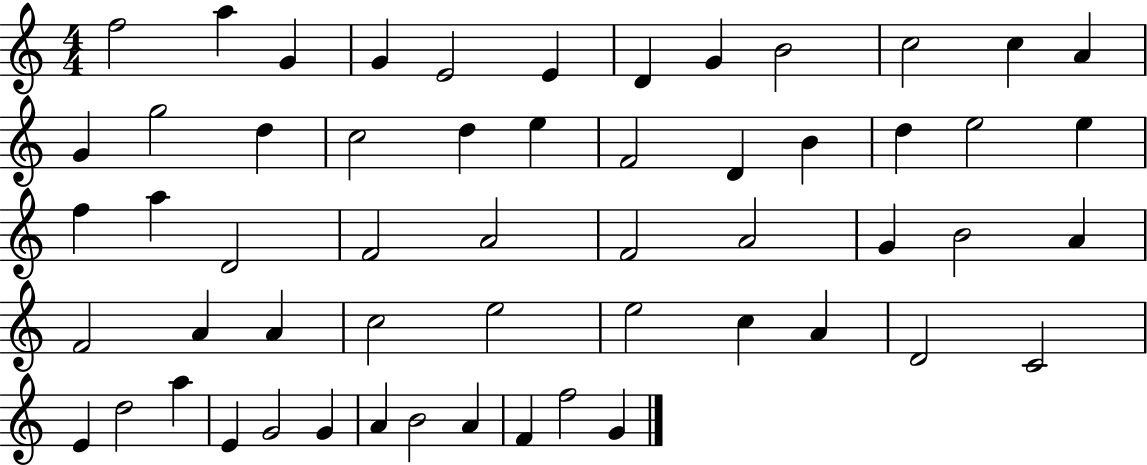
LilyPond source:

{
  \clef treble
  \numericTimeSignature
  \time 4/4
  \key c \major
  f''2 a''4 g'4 | g'4 e'2 e'4 | d'4 g'4 b'2 | c''2 c''4 a'4 | \break g'4 g''2 d''4 | c''2 d''4 e''4 | f'2 d'4 b'4 | d''4 e''2 e''4 | \break f''4 a''4 d'2 | f'2 a'2 | f'2 a'2 | g'4 b'2 a'4 | \break f'2 a'4 a'4 | c''2 e''2 | e''2 c''4 a'4 | d'2 c'2 | \break e'4 d''2 a''4 | e'4 g'2 g'4 | a'4 b'2 a'4 | f'4 f''2 g'4 | \break \bar "|."
}